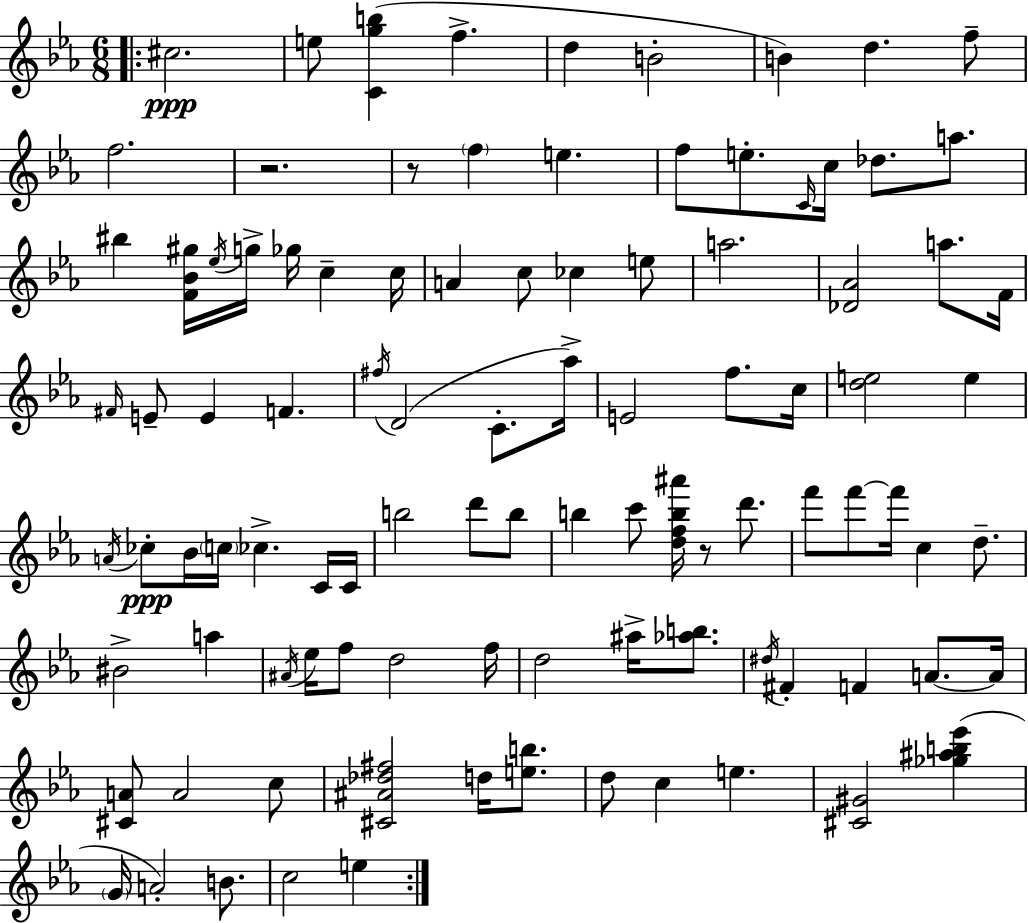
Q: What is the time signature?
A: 6/8